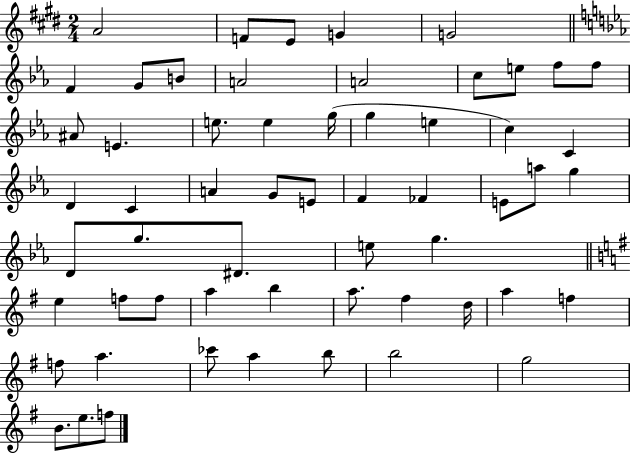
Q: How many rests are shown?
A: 0